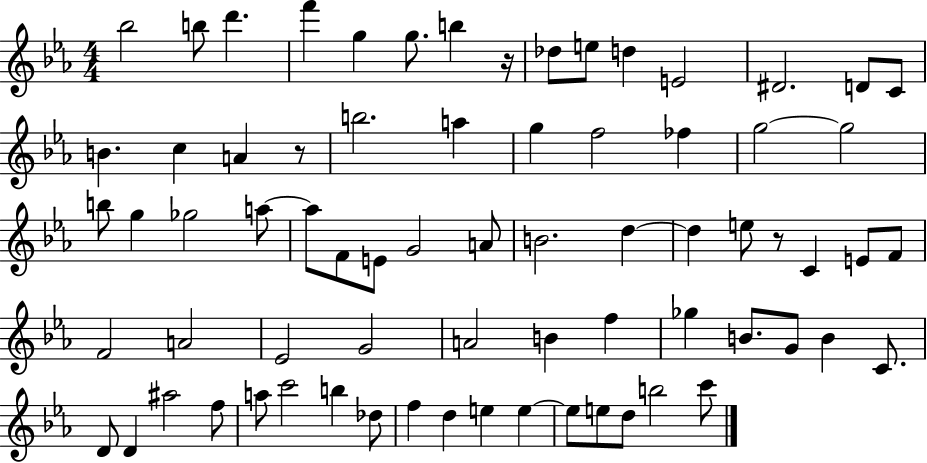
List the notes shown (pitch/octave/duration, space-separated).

Bb5/h B5/e D6/q. F6/q G5/q G5/e. B5/q R/s Db5/e E5/e D5/q E4/h D#4/h. D4/e C4/e B4/q. C5/q A4/q R/e B5/h. A5/q G5/q F5/h Fb5/q G5/h G5/h B5/e G5/q Gb5/h A5/e A5/e F4/e E4/e G4/h A4/e B4/h. D5/q D5/q E5/e R/e C4/q E4/e F4/e F4/h A4/h Eb4/h G4/h A4/h B4/q F5/q Gb5/q B4/e. G4/e B4/q C4/e. D4/e D4/q A#5/h F5/e A5/e C6/h B5/q Db5/e F5/q D5/q E5/q E5/q E5/e E5/e D5/e B5/h C6/e